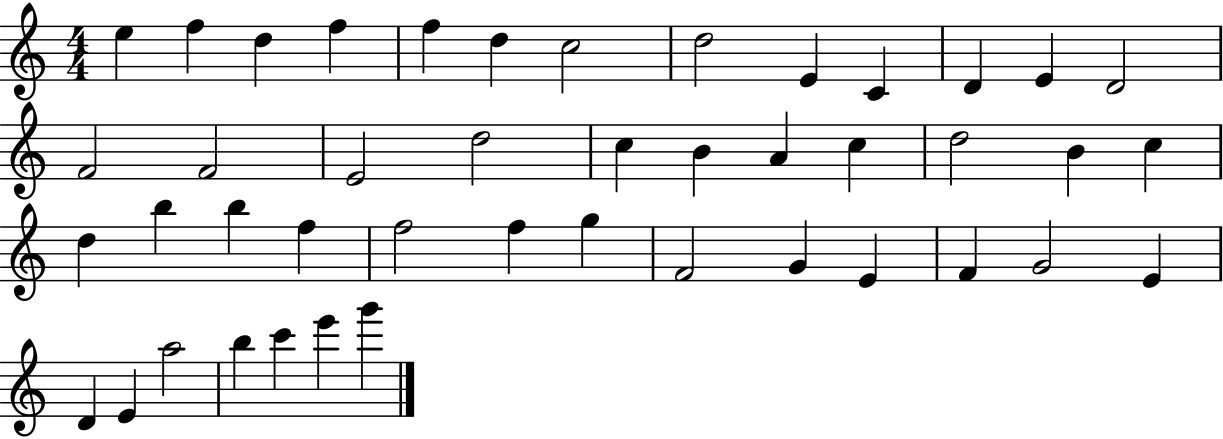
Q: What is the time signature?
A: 4/4